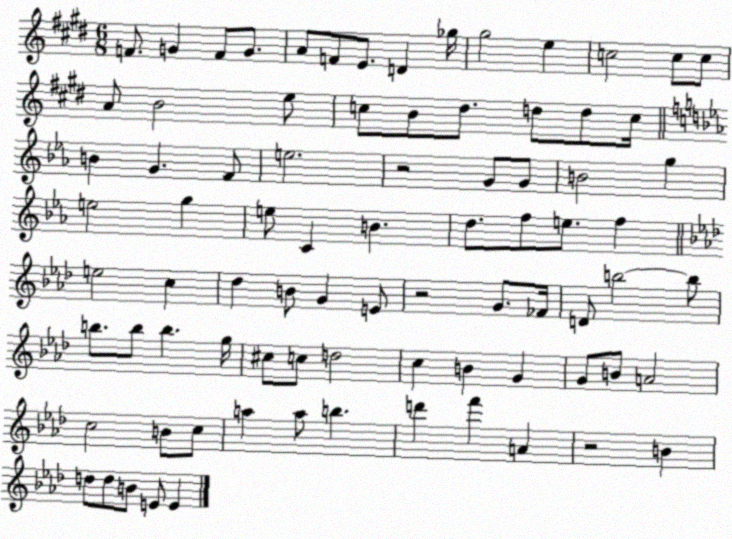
X:1
T:
M:6/8
L:1/8
K:E
=F3/2 =G2 =F =G3/2 | A =F E3/2 =D2 _g/2 | g4 e2 | =c4 =c =c |
A B4 e | =c B d3/2 =d =d =c/2 ||
K:Eb
=B2 G3 F | =e6 | z4 G G | =B4 g2 |
=e4 g2 | =e C2 =B3 | d3/2 f =e3/2 f2 ||
K:Ab
=e4 c2 | d2 =B G2 =E | z4 G3/2 _F/2 | =D =b4- =b |
=b3/2 =b =b3 g/2 | ^c =c =d4 | c2 =B2 G2 | G =B =A4 |
c4 =B c | =a2 =a =b3 | =d'2 f'2 =A2 | z4 =B2 |
=d =d =B =E =E2 |]